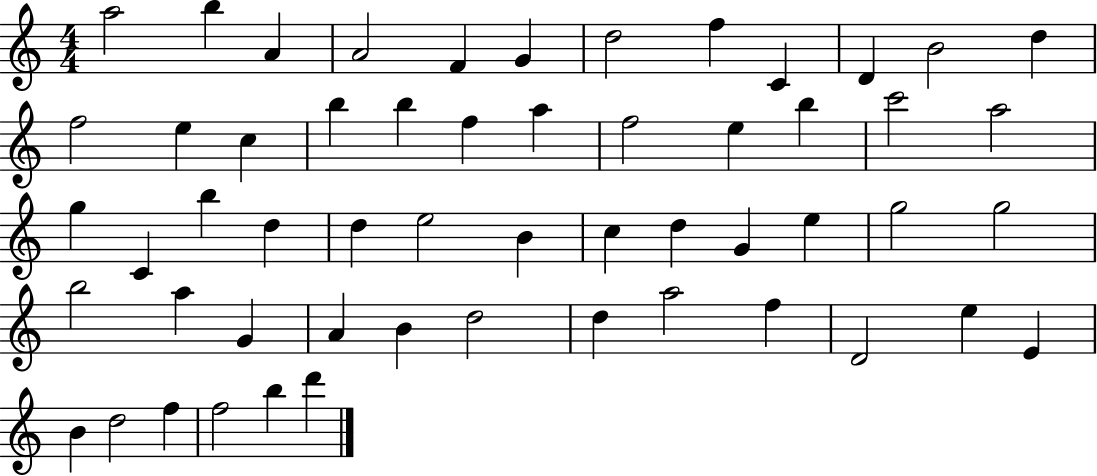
A5/h B5/q A4/q A4/h F4/q G4/q D5/h F5/q C4/q D4/q B4/h D5/q F5/h E5/q C5/q B5/q B5/q F5/q A5/q F5/h E5/q B5/q C6/h A5/h G5/q C4/q B5/q D5/q D5/q E5/h B4/q C5/q D5/q G4/q E5/q G5/h G5/h B5/h A5/q G4/q A4/q B4/q D5/h D5/q A5/h F5/q D4/h E5/q E4/q B4/q D5/h F5/q F5/h B5/q D6/q